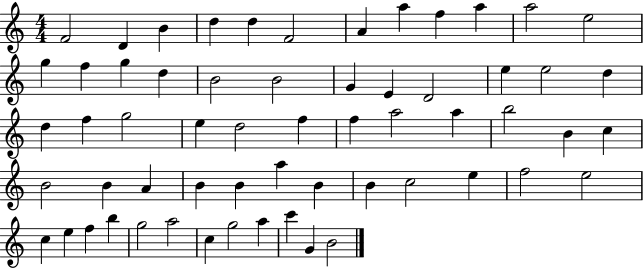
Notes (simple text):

F4/h D4/q B4/q D5/q D5/q F4/h A4/q A5/q F5/q A5/q A5/h E5/h G5/q F5/q G5/q D5/q B4/h B4/h G4/q E4/q D4/h E5/q E5/h D5/q D5/q F5/q G5/h E5/q D5/h F5/q F5/q A5/h A5/q B5/h B4/q C5/q B4/h B4/q A4/q B4/q B4/q A5/q B4/q B4/q C5/h E5/q F5/h E5/h C5/q E5/q F5/q B5/q G5/h A5/h C5/q G5/h A5/q C6/q G4/q B4/h